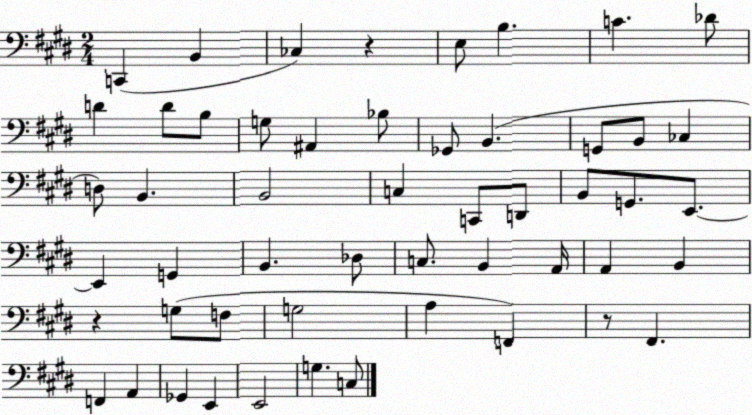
X:1
T:
M:2/4
L:1/8
K:E clef=bass
(=C,,2 B,,2 | _C,2) z2 | E, B,3 | =C3 _D |
=D2 =D B, | =G, ^A,,2 _B, | _G,, (B,,3 | =G,, B,, _C,2 |
=D,) B,,3 | B,,4 | =C,2 =C,, =D,, | B,, =G,,3/2 E,,3/2- |
E,,2 =G,,2 | B,,3 _D, | =C,3/2 B,,2 A,,/2 | A,,2 B,,2 |
z2 (=G, =F, | =G,4 | A,2 =F,,2) | z F,,3 |
=F,,2 A,,2 | _G,,2 E,,2 | E,,4 | =G,3 =C, |]